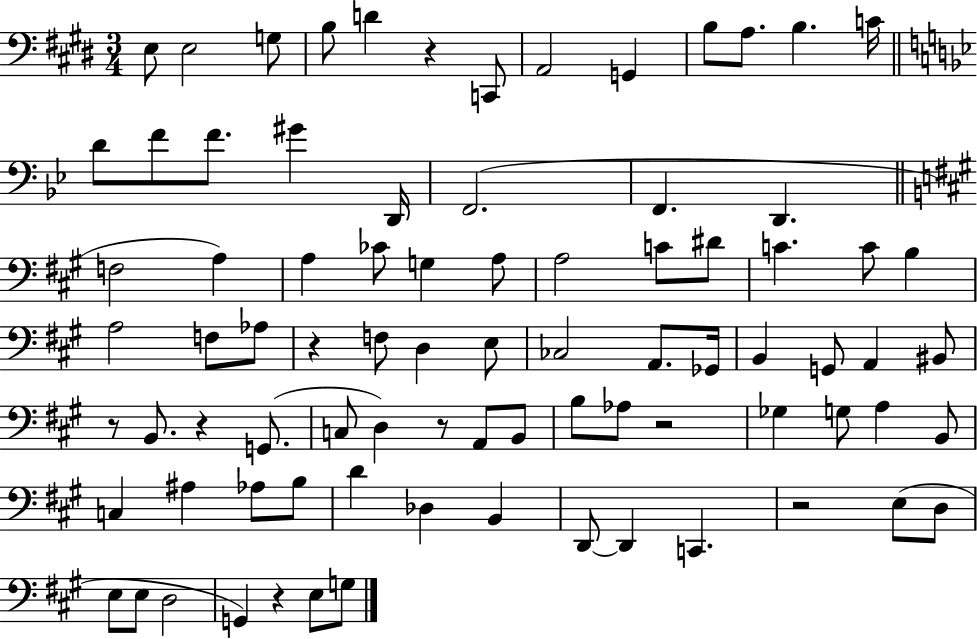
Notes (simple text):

E3/e E3/h G3/e B3/e D4/q R/q C2/e A2/h G2/q B3/e A3/e. B3/q. C4/s D4/e F4/e F4/e. G#4/q D2/s F2/h. F2/q. D2/q. F3/h A3/q A3/q Cb4/e G3/q A3/e A3/h C4/e D#4/e C4/q. C4/e B3/q A3/h F3/e Ab3/e R/q F3/e D3/q E3/e Cb3/h A2/e. Gb2/s B2/q G2/e A2/q B#2/e R/e B2/e. R/q G2/e. C3/e D3/q R/e A2/e B2/e B3/e Ab3/e R/h Gb3/q G3/e A3/q B2/e C3/q A#3/q Ab3/e B3/e D4/q Db3/q B2/q D2/e D2/q C2/q. R/h E3/e D3/e E3/e E3/e D3/h G2/q R/q E3/e G3/e